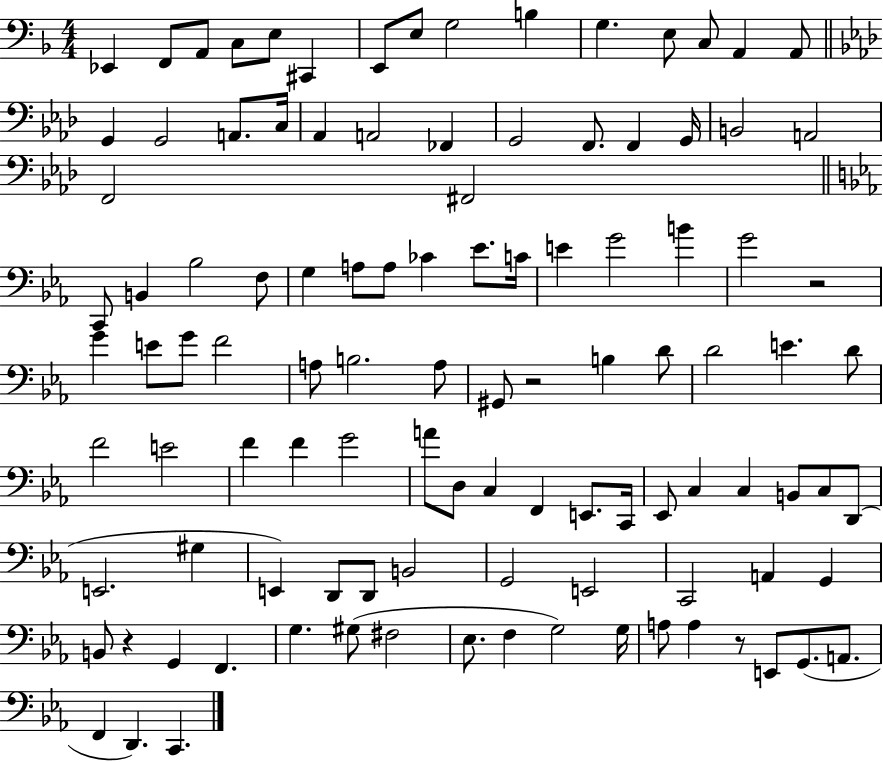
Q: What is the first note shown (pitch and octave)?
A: Eb2